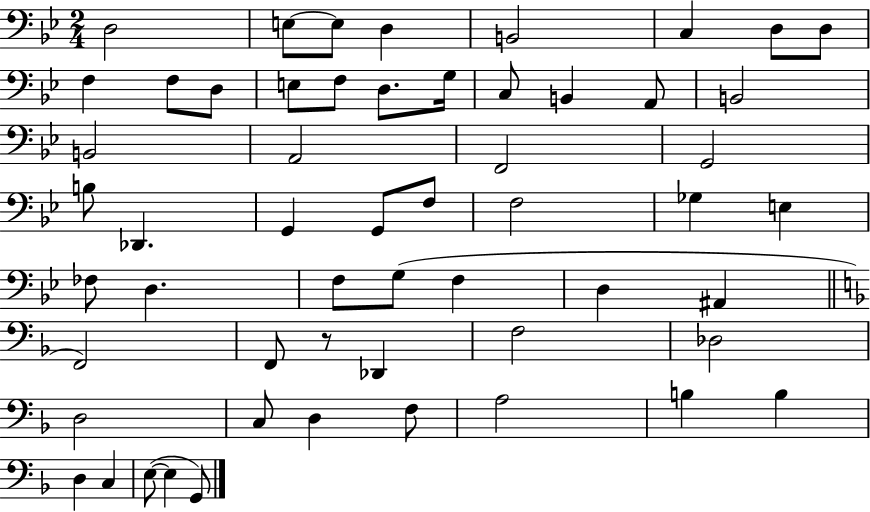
X:1
T:
M:2/4
L:1/8
K:Bb clef=bass
D,4 | =E,- =E, D,2 | =B,,4 | C,2 D, D, |
F,2 F, D, | =E, F, D,3/2 G,/2 | C, =B,,2 A,, | =B,,4 |
=B,,4 | A,,4 | F,,4 | G,,4 |
=B, _D,,3 | G,,2 G,, F, | F,4 | _G,2 =E,2 |
_F, D,3 | F, (G, F,2 | D,2 ^A,,2 ||
K:Dm clef=bass
F,,4) | F,, z _D,,2 | F,4 | _D,4 |
D,4 | C, D,2 F, | A,4 | =B,2 =B,2 |
D,2 C,2 | (E,- E,2 G,,) |]